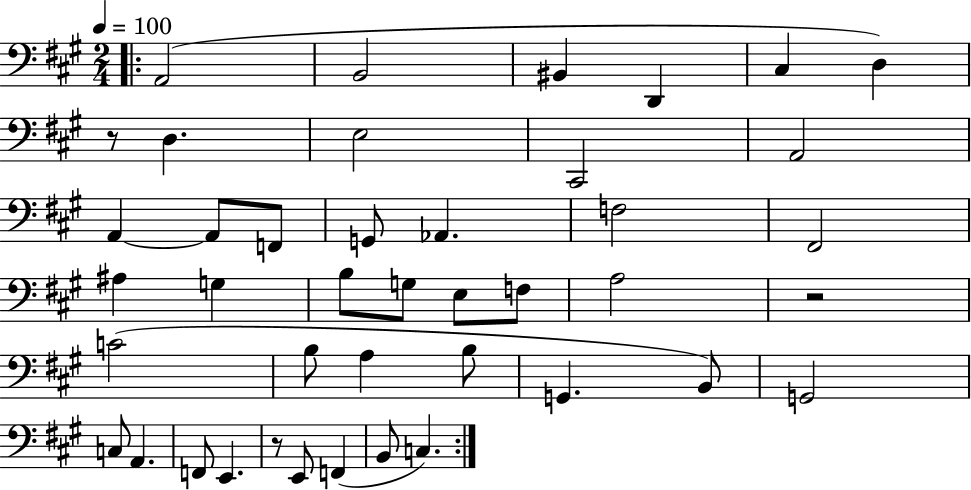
X:1
T:
M:2/4
L:1/8
Q:1/4=100
K:A clef=bass
|: (A,,4 | B,,4 | ^B,,2 D,,2 | C,2 D,2) |
z D,3 | E,4 | C,,4 | A,,4 |
A,,2- A,, =F,, | =G,, _A,,3 | =F,4 | F,,4 |
^A,2 =G,2 | B, =G, E, =F, | A,4 | z4 |
(=C4 | B, A,2 B, | =G,,3 B,,) | =G,,4 |
=C, A,,3 | =F,, E,,3 | z E,, (=F,,2 | B,, =C,3) :|